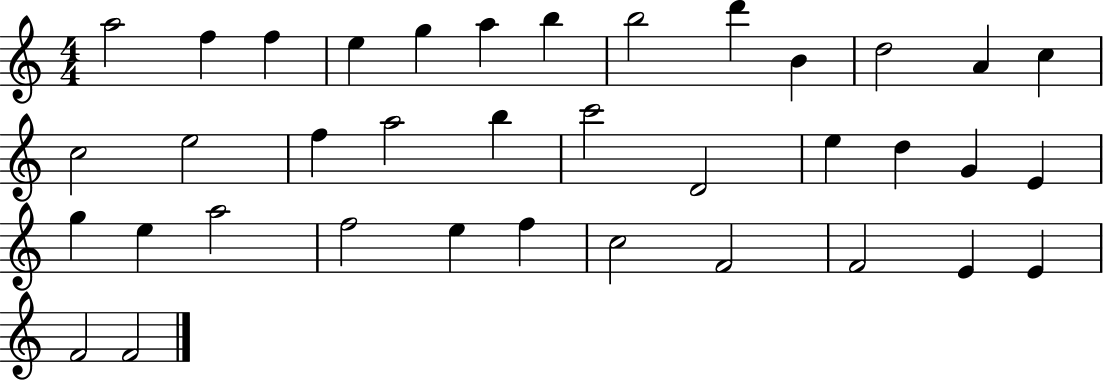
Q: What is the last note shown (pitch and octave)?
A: F4